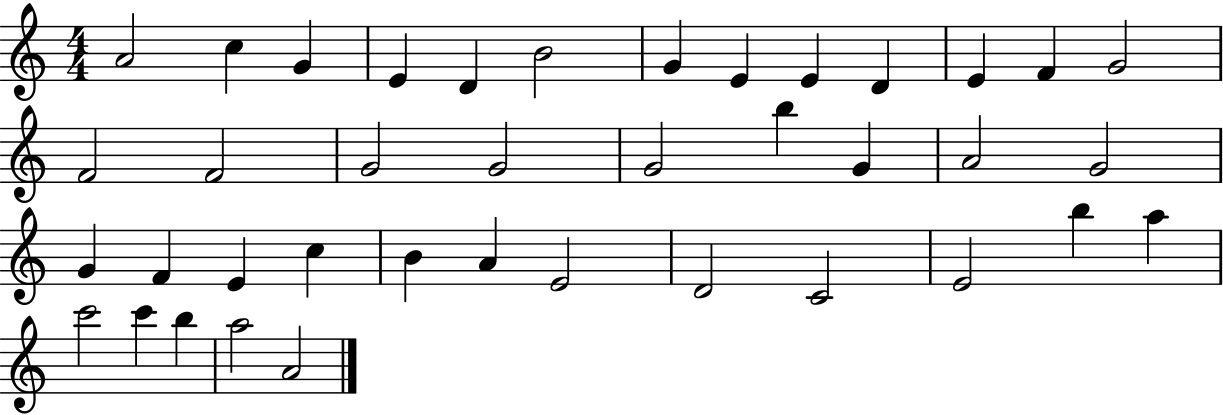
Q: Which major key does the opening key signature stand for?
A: C major